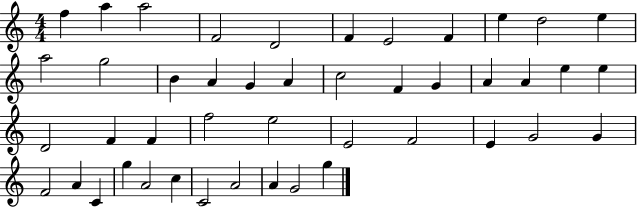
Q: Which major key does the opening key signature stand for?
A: C major